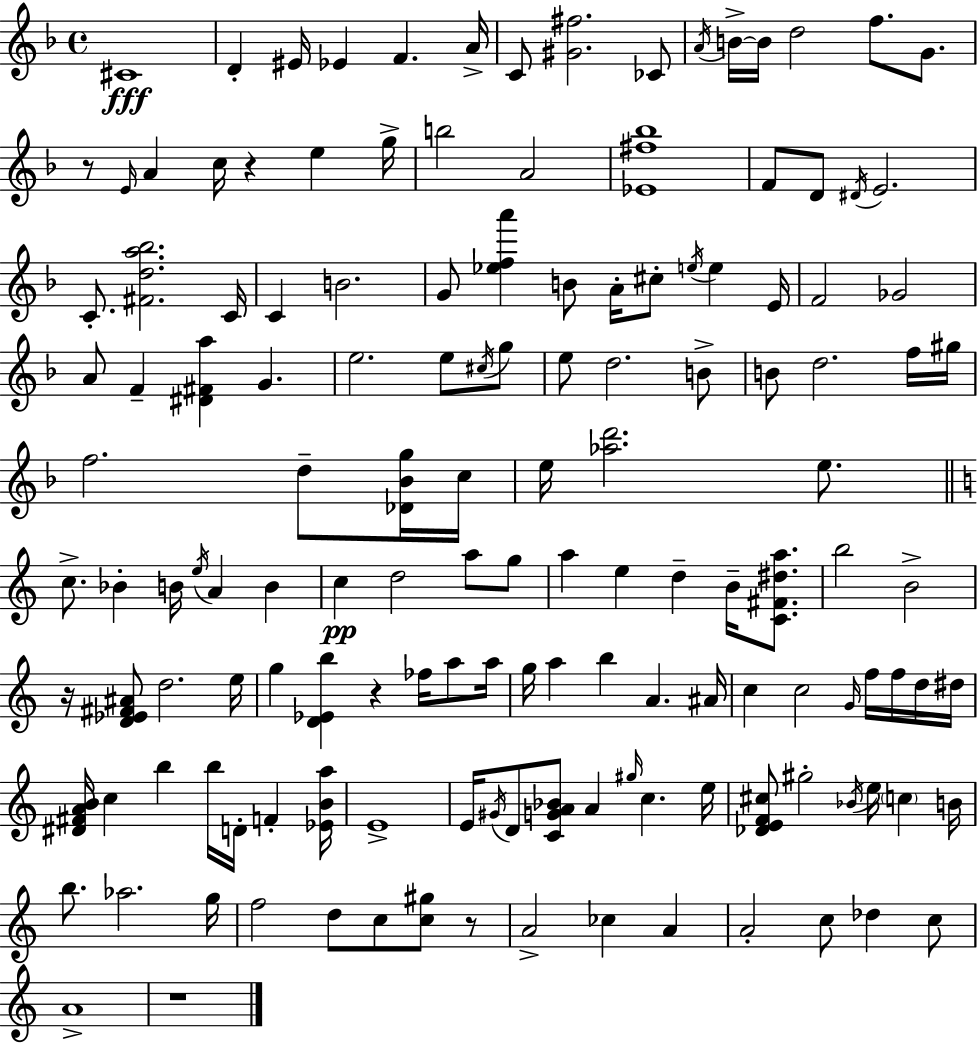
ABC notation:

X:1
T:
M:C
L:1/8
K:Dm
!fff!^C8 | .D2 ^E/2 _E2 F3 !accent!A/2 | C [^G^f]6 _C | {/A/2} !accent!=B/2- =B/2 d4 f3/2 G3/2 |
z {E/2} A2 c/2 z2 e2 !accent!g/2 | =b4 A4 | [_E^fb]8 | F D {/^D/2} E6 |
.C3/2 [^Fdab]6 C/2 | C2 =B6 | G [_efa']2 =B .A/2 .^c {/=e/2} =e2 =E/2 | F4 _G4 |
A !tenuto!F2 [^D^Fa]2 G3 | e6 e {/^c/2} g | e d6 !accent!=B | =B d6 f/2 ^g/2 |
f6 !tenuto!d [_DBg]/2 c/2 | e/2 [_ad']6 e3/2 ||
K:C
!accent!c3/2 ._B2 =B/2 {/e/2} A2 =B2 | !pp!c2 d4 a g | a2 e2 !tenuto!d2 !tenuto!B/2 [C^F^da]3/2 | b4 !accent!B4 |
z/2 [D_E^F^A] d6 =e/2 | g2 [D_Eb]2 z2 _f/2 a a/2 | g/2 a2 b2 A3 ^A/2 | c2 c4 {G/2} f/2 f/2 d/2 ^d/2 |
[^D^FAB]/2 c2 b2 b/2 .=D/2 .=F2 [_EBa]/2 | !accent!E8 | E/2 {/^G/2} D [C=GA_B] A2 {^g/2} c3 e/2 | [_DEF^c] .^g4 {/_B/2} e/2 =c2 =B/2 |
b3/2 _a6 g/2 | f4 d c [c^g] z | !accent!A4 _c2 A2 | .A4 c _d2 c |
!accent!A8 | z8 |]